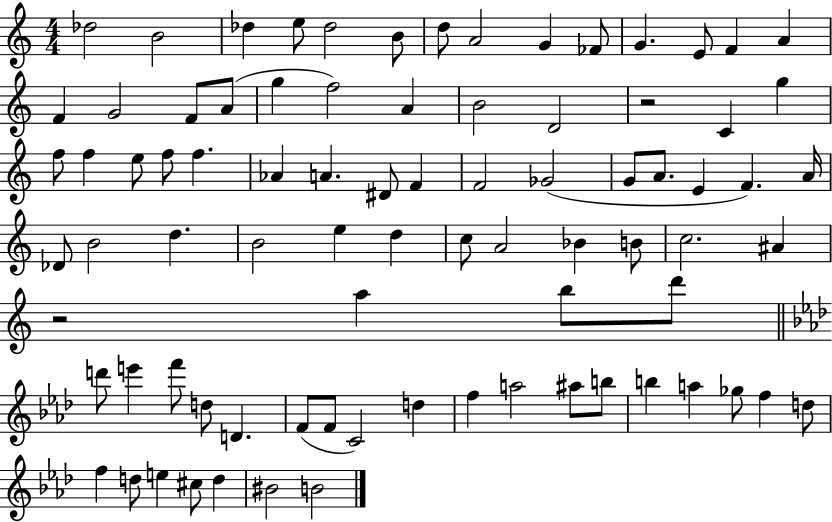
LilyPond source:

{
  \clef treble
  \numericTimeSignature
  \time 4/4
  \key c \major
  des''2 b'2 | des''4 e''8 des''2 b'8 | d''8 a'2 g'4 fes'8 | g'4. e'8 f'4 a'4 | \break f'4 g'2 f'8 a'8( | g''4 f''2) a'4 | b'2 d'2 | r2 c'4 g''4 | \break f''8 f''4 e''8 f''8 f''4. | aes'4 a'4. dis'8 f'4 | f'2 ges'2( | g'8 a'8. e'4 f'4.) a'16 | \break des'8 b'2 d''4. | b'2 e''4 d''4 | c''8 a'2 bes'4 b'8 | c''2. ais'4 | \break r2 a''4 b''8 d'''8 | \bar "||" \break \key f \minor d'''8 e'''4 f'''8 d''8 d'4. | f'8( f'8 c'2) d''4 | f''4 a''2 ais''8 b''8 | b''4 a''4 ges''8 f''4 d''8 | \break f''4 d''8 e''4 cis''8 d''4 | bis'2 b'2 | \bar "|."
}